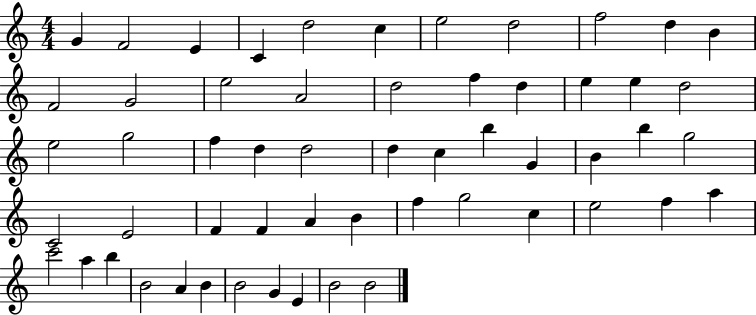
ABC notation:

X:1
T:
M:4/4
L:1/8
K:C
G2 F4 E2 | C2 d4 c2 | e4 d4 | f4 d2 B2 |
F4 G4 | e4 A4 | d4 f2 d2 | e2 e2 d4 |
e4 g4 | f2 d2 d4 | d2 c2 b2 G2 | B2 b2 g4 |
C4 E4 | F2 F2 A2 B2 | f2 g4 c2 | e4 f2 a2 |
c'4 a2 b2 | B4 A2 B2 | B4 G2 E2 | B4 B4 |]